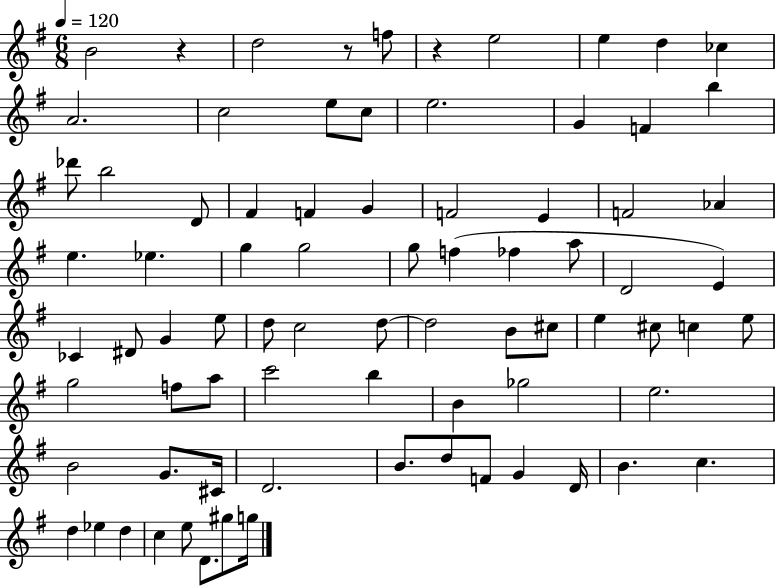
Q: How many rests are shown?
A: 3